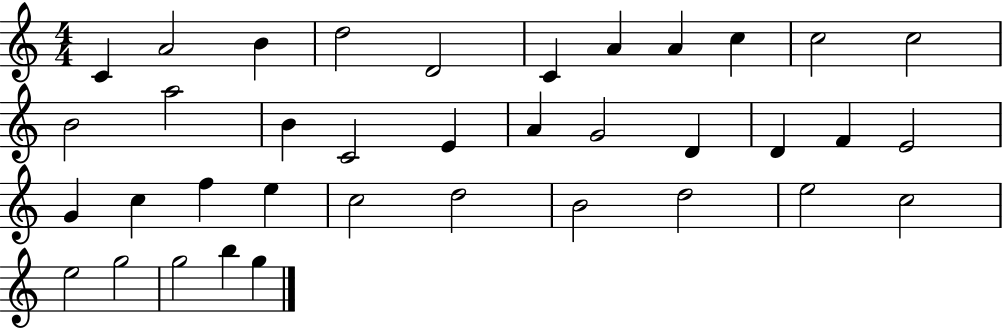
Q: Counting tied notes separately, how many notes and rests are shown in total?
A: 37